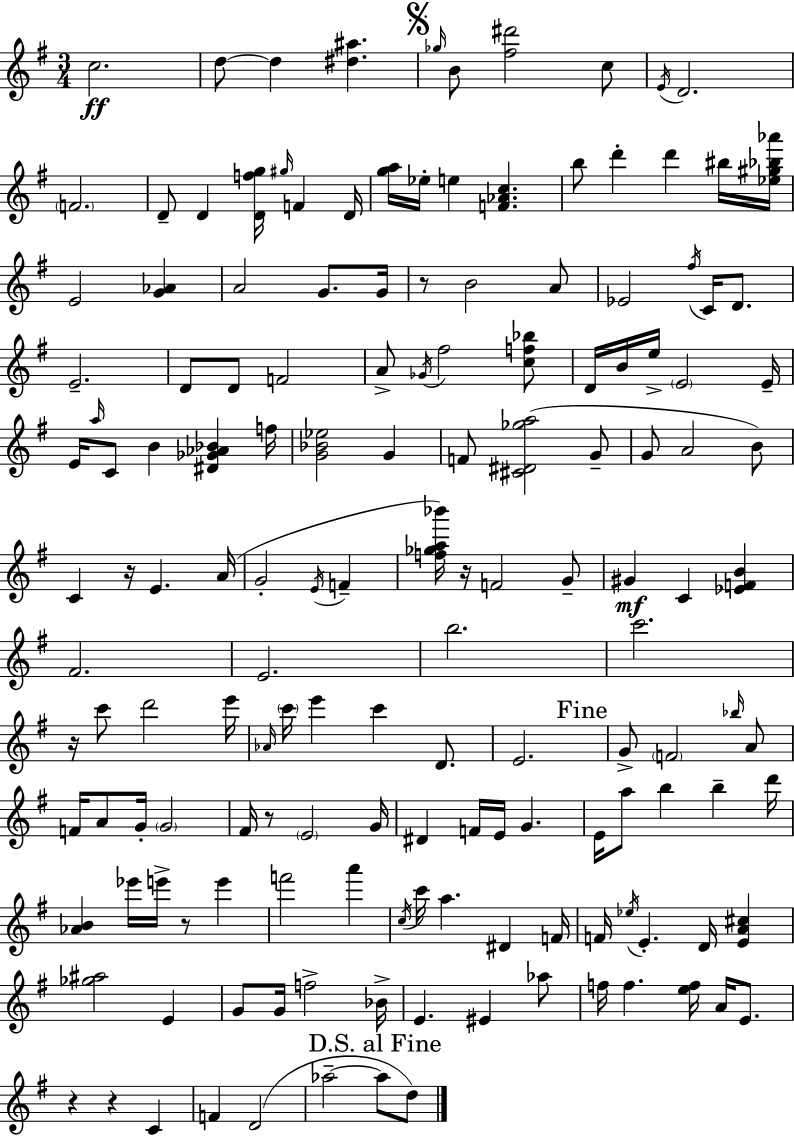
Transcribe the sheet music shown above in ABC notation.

X:1
T:
M:3/4
L:1/8
K:G
!ff!c6 | d- d2 [^d^a]3 !segno!| {_g/2} B [f^d']4 c | {/E/2} D6 |
=F6 | !tenuto!D D2 [D=fg]/2 {^g/2} =F2 D/2 | [ga]/2 ._e/2 =e2 [=F_Ac]3 | b .d'2 d'2 ^b/2 [_e^g_b_a']/2 |
E4 [G_A]2 | A4 G3/2 G/2 | z B4 A | _E4 {/f/2} C/2 D3/2 |
!tenuto!E6 | D D =F4 | !accent!A {/_G/2} f4 [c=f_b] | D/2 B/2 !accent!e/2 E4 !tenuto!E/2 |
E/2 {a/2} C B2 [^D_G_A_B]2 =f/2 | [G_B_e]4 G2 | =F ([^C^D_ga]4 !tenuto!=G | G A4 B) |
C2 z/2 E3 (A/2 | .G4 {/E/2} !tenuto!=F2 | [=f_ga_b']/2) z/2 =F4 !tenuto!=G | !mf!^G2 C2 [_E=FB]2 |
F6 | E6 | b6 | c'6 |
z/2 c' d'4 e'/2 | {_A/2} c'/2 e'2 c'2 D3/2 | E6 "^Fine"| !accent!G =F4 {_b/2} A |
=F/2 A .G/2 G4 | F/2 z E4 G/2 | ^D2 =F/2 E/2 G3 | E/2 a b2 !tenuto!b2 d'/2 |
[_AB]2 _e'/2 !accent!=e'/2 z =e'2 | =f'4 a'2 | {/c/2} c'/2 a3 ^D2 =F/2 | =F/2 {/_e/2} .=E3 D/2 [=EA^c]2 |
[_g^a]4 E2 | G G/2 !accent!=f4 !accent!_B/2 | E3 ^E2 _a | =f/2 =f3 [e=f]/2 A/2 E3/2 |
z2 z2 C2 | =F2 (D4 | !tenuto!_a4- _a d) "^D.S. al Fine"|]